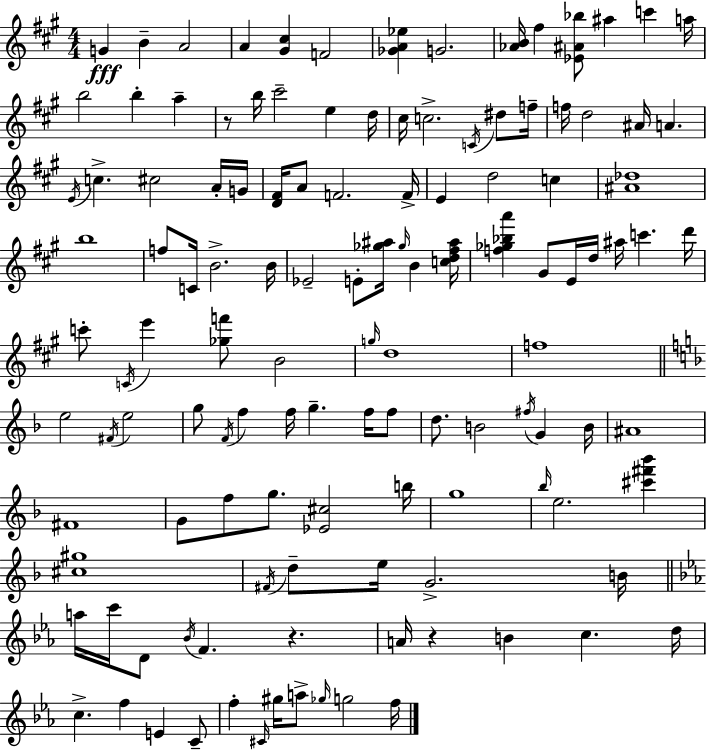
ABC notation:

X:1
T:
M:4/4
L:1/8
K:A
!fff!=G2 !tenuto!B2 A4 | A2 [Gc]2 =F4 | [_GA_e]2 =G6 | [_AB]/2 f2 [_E^A_b] ^a2 =c'2 =a/2 |
b4 .b2 !tenuto!a2 | z b/2 !tenuto!c'4 e2 d/2 | c/2 !accent!=c6 {/=C/2} ^d !tenuto!=f/2 | =f/2 d4 ^A/2 =A3 |
{/E/2} !accent!=c3 ^c4 .A/2 =G/2 | [DF]/2 A =F6 !accent!=F/2 | E2 d4 =c2 | [^A_d]8 |
b8 | =f =C/2 !accent!B6 B/2 | !tenuto!_E4 .=E [_g^a]/2 {_g/2} B2 [=cdf^a]/2 | [=f_g_ba']2 ^G E/2 d/2 ^a/2 =c'3 d'/2 |
.=c' {/=C/2} e'2 [_g=f'] B4 | {=g/2} d8 | =f8 ||
K:F
e4 {/^F/2} e4 | g {/F/2} f2 f/2 !tenuto!g3 f/2 f | d3/2 =B4 {/^f/2} G2 =B/2 | ^A8 |
^F8 | G f g3/2 [_E^c]4 =b/2 | g8 | {b/2} e6 [^c'^f'b']2 |
[^c^g]8 | {/^F/2} !tenuto!d e/2 !accent!G6 =B/2 ||
K:Eb
=a/2 c'/2 D {/B/2} F3 z3 | =A/2 z2 =B2 c3 d/2 | !accent!c3 f2 =E2 !tenuto!C | .f2 {^C/2} ^g/2 !accent!=a {_g/2} =g4 f/2 |]